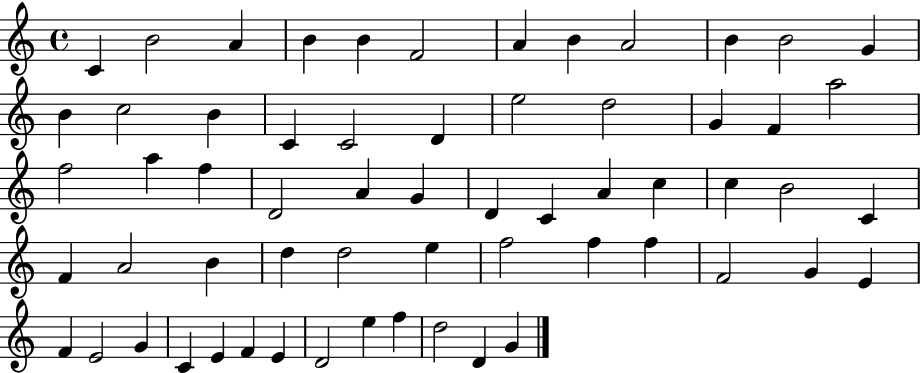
{
  \clef treble
  \time 4/4
  \defaultTimeSignature
  \key c \major
  c'4 b'2 a'4 | b'4 b'4 f'2 | a'4 b'4 a'2 | b'4 b'2 g'4 | \break b'4 c''2 b'4 | c'4 c'2 d'4 | e''2 d''2 | g'4 f'4 a''2 | \break f''2 a''4 f''4 | d'2 a'4 g'4 | d'4 c'4 a'4 c''4 | c''4 b'2 c'4 | \break f'4 a'2 b'4 | d''4 d''2 e''4 | f''2 f''4 f''4 | f'2 g'4 e'4 | \break f'4 e'2 g'4 | c'4 e'4 f'4 e'4 | d'2 e''4 f''4 | d''2 d'4 g'4 | \break \bar "|."
}